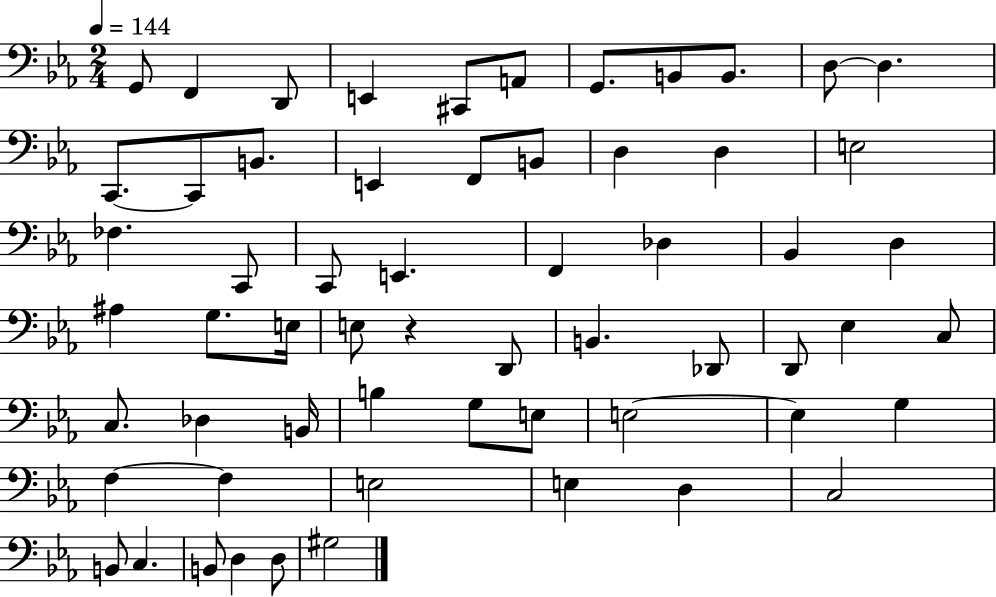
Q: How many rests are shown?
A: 1